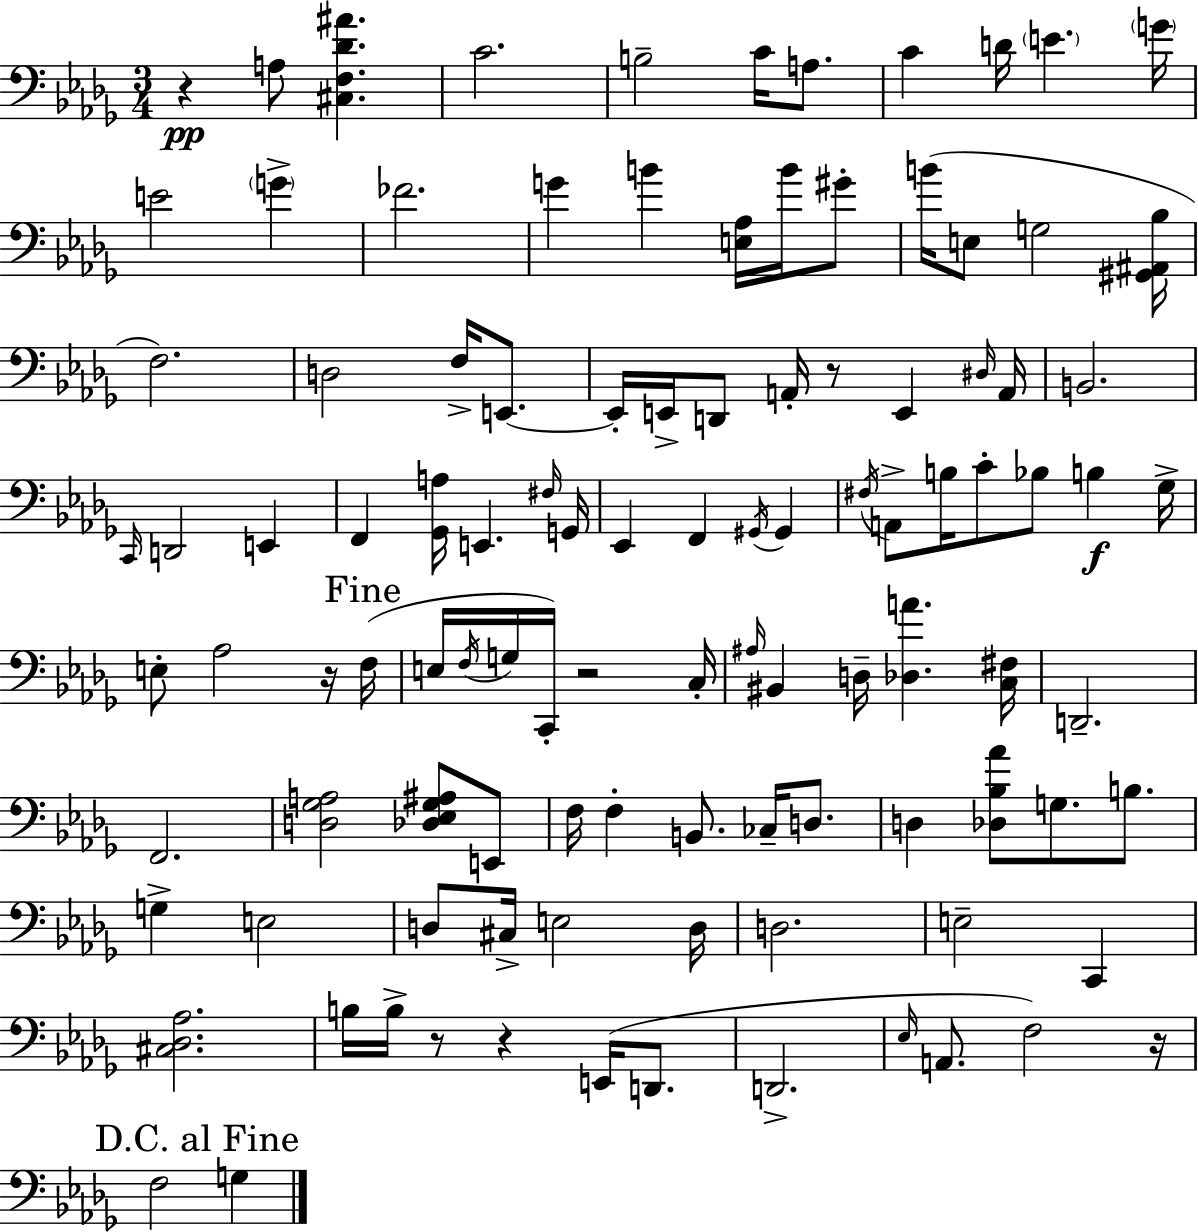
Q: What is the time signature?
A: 3/4